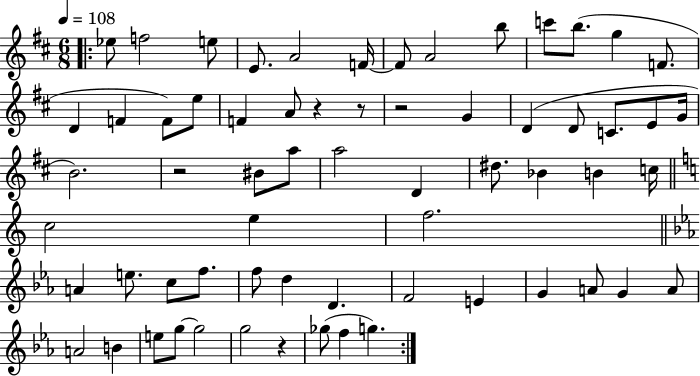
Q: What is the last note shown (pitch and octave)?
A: G5